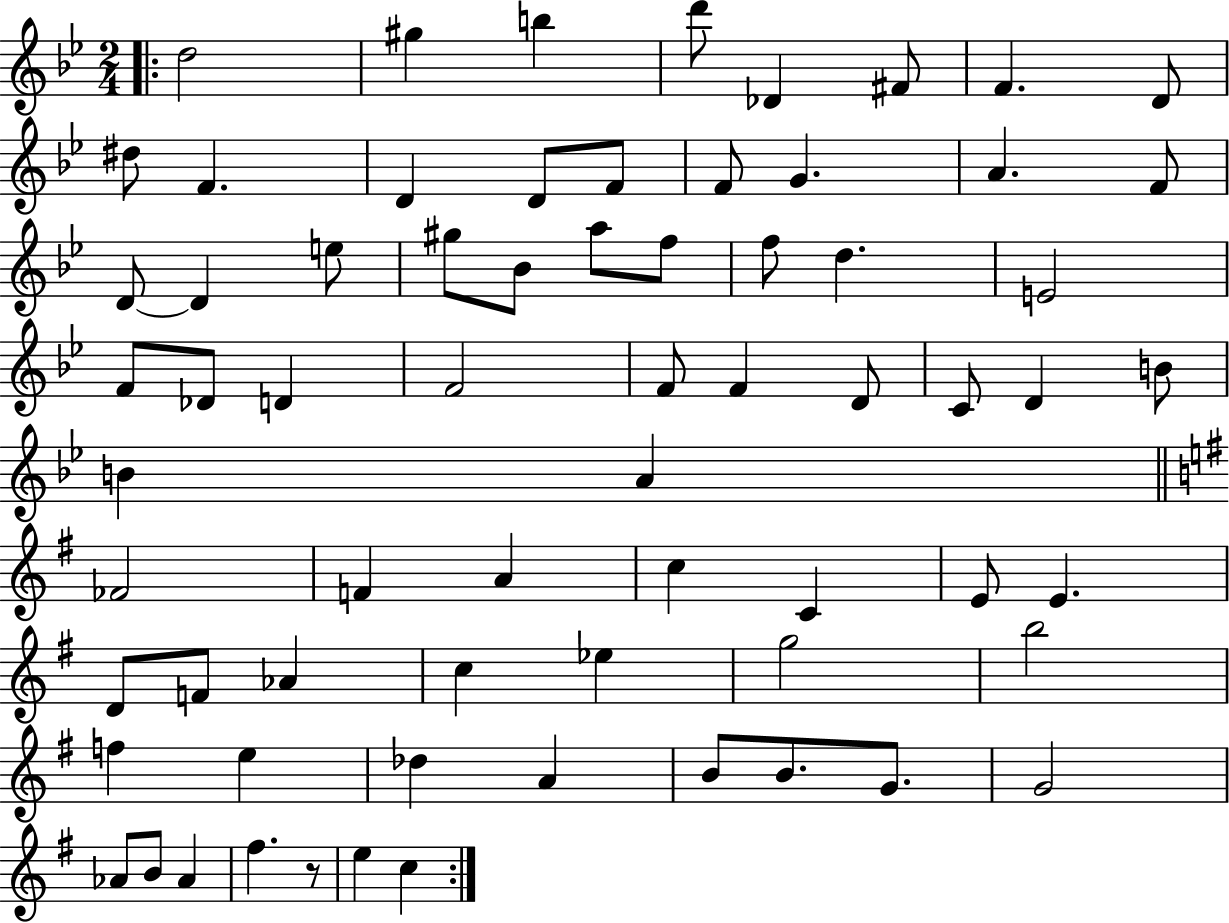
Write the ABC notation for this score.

X:1
T:
M:2/4
L:1/8
K:Bb
|: d4 | ^g2 =b2 | d' _D2 ^F | F3 D |
^d F3 | D2 D F | F G3 | A3 F |
D- D2 =e | ^g B a f | f d3 | =E4 |
F _D =D2 | F4 | F F2 D | C D2 =B |
=B2 A2 ||
K:Em
_F4 | =F2 A2 | c2 C2 | E E3 |
D =F _A2 | c2 _e2 | g4 | b4 |
=f2 e2 | _d2 A2 | B B3/2 G3/2 | G4 |
_A B _A2 | f3 z | e2 c2 :|